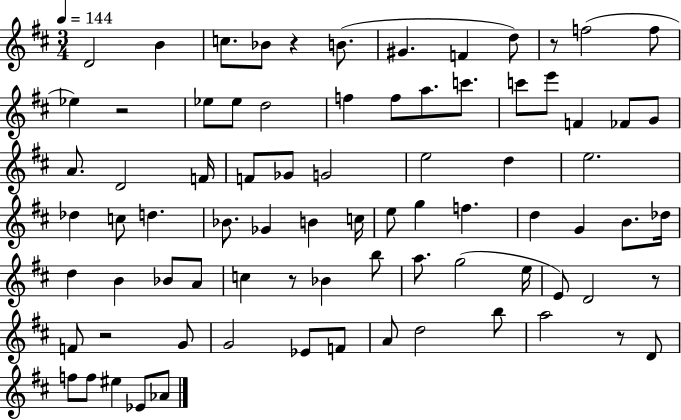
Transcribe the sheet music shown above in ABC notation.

X:1
T:
M:3/4
L:1/8
Q:1/4=144
K:D
D4 B2 | =c3/2 _B z2 (=B3/2 | ^G3 =F2 d) | z (=f4 =f |
_e2) z4 | _e _e d4 | =f2 =f a3/2 =c'3/2 | =c' e' =F2 _F G |
A3/2 D4 =F/2 | =F _G =G4 | e4 d2 | e6 |
_d2 =c =d3 | _B3/2 _G2 =B2 =c/2 | e g2 =f3 | d2 G2 B3/2 _d/2 |
d2 B2 _B A | =c2 z _B2 =b | a3/2 (g4 e/2 | E) D4 z |
=F z4 G | G4 _E =F | A d4 b | a4 z D |
=f =f ^e2 _E _A |]